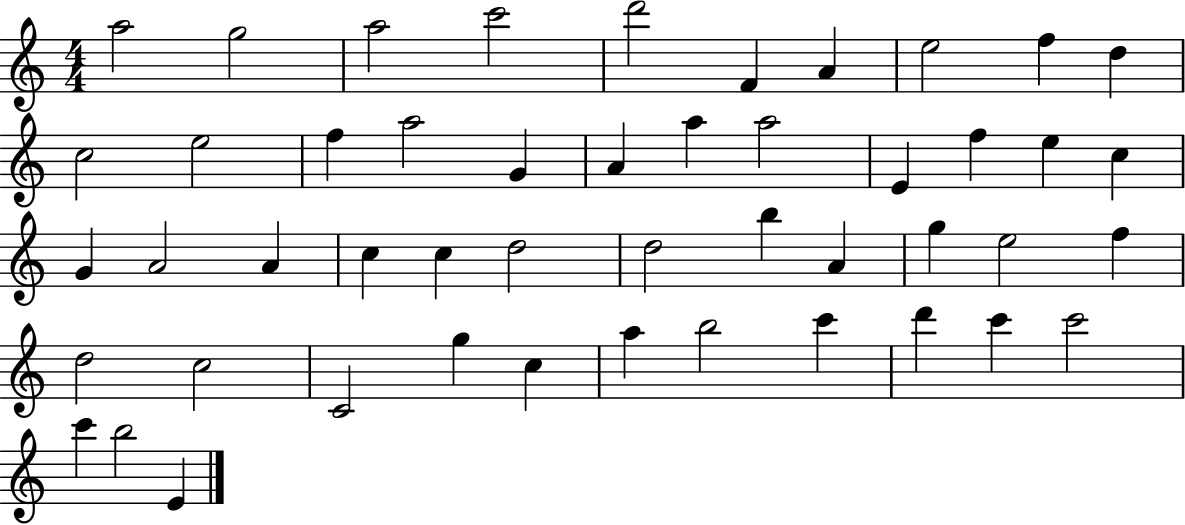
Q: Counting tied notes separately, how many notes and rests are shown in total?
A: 48